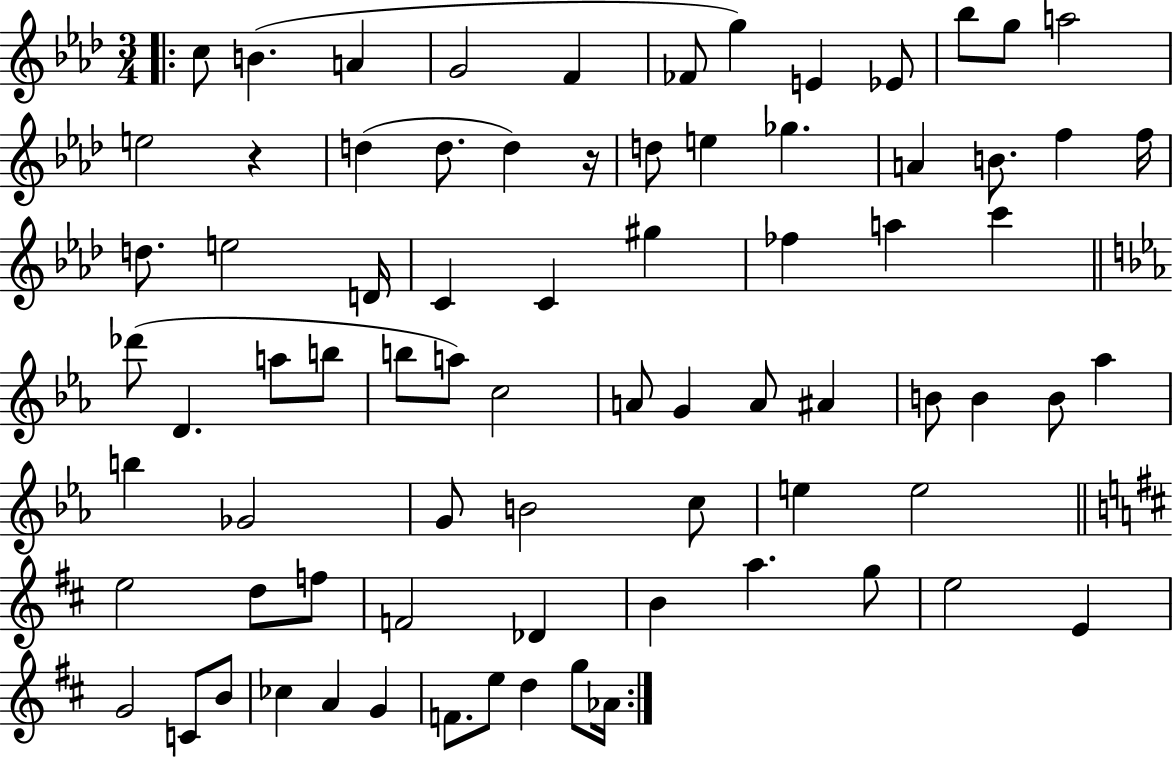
{
  \clef treble
  \numericTimeSignature
  \time 3/4
  \key aes \major
  \repeat volta 2 { \bar ".|:" c''8 b'4.( a'4 | g'2 f'4 | fes'8 g''4) e'4 ees'8 | bes''8 g''8 a''2 | \break e''2 r4 | d''4( d''8. d''4) r16 | d''8 e''4 ges''4. | a'4 b'8. f''4 f''16 | \break d''8. e''2 d'16 | c'4 c'4 gis''4 | fes''4 a''4 c'''4 | \bar "||" \break \key ees \major des'''8( d'4. a''8 b''8 | b''8 a''8) c''2 | a'8 g'4 a'8 ais'4 | b'8 b'4 b'8 aes''4 | \break b''4 ges'2 | g'8 b'2 c''8 | e''4 e''2 | \bar "||" \break \key d \major e''2 d''8 f''8 | f'2 des'4 | b'4 a''4. g''8 | e''2 e'4 | \break g'2 c'8 b'8 | ces''4 a'4 g'4 | f'8. e''8 d''4 g''8 aes'16 | }
}